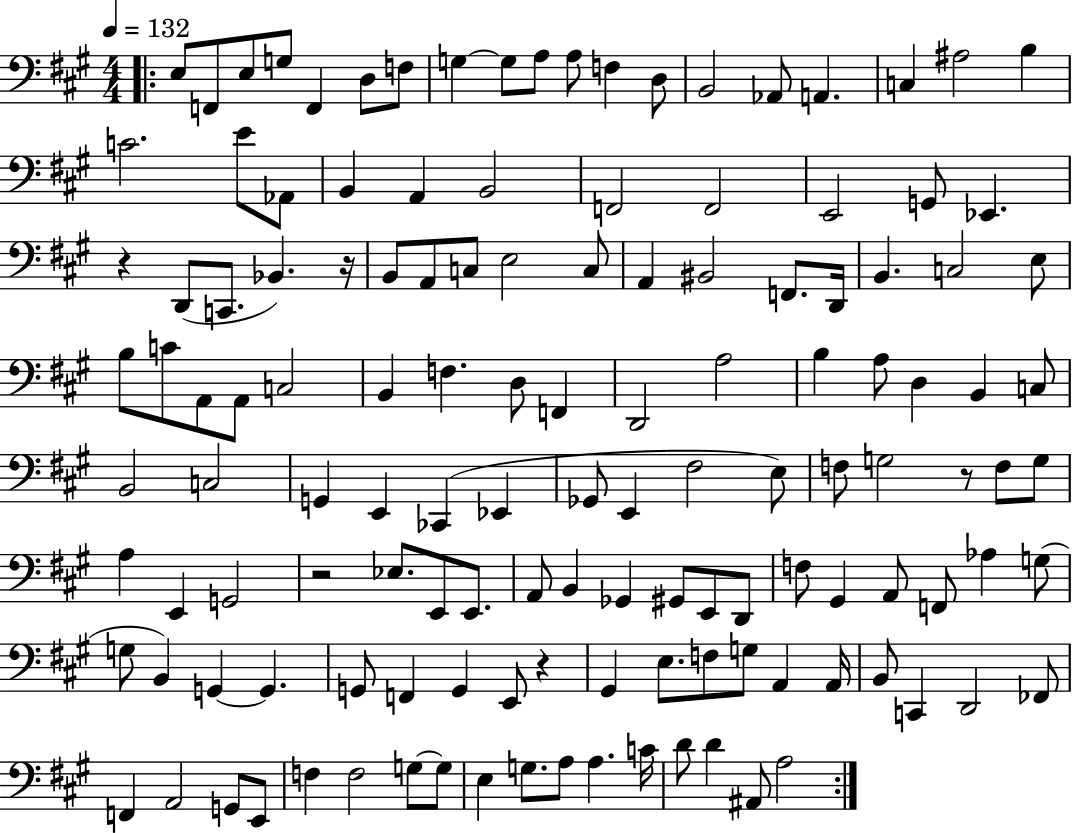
X:1
T:
M:4/4
L:1/8
Q:1/4=132
K:A clef=bass
|: E, =F,, E, =G, =F,,2 D, =F, | =G,2- =G, A, A, =F,2 D, | B,,4 _A,, =A,,3 | =C,2 ^A,4 B,2 |
=C6 E _A,, | B,,2 A,,2 B,,4 | =F,,4 =F,,4 | E,,4 =G,, _E,,3 |
z2 (D,, =C,,3/2 _B,,3) z/2 | B,, A,, =C, E,4 =C, | A,,2 ^B,,4 =F,,3/2 D,,/2 | B,,3 =C,4 E, |
B, =C A,, A,, =C,4 | B,,2 =F,3 D, =F,,2 | D,,4 A,4 | B,2 A, D,2 B,,2 =C, |
B,,4 =C,4 | =G,,2 E,,2 (_C,,2 _E,,2 | _G,, E,,2 F,4 E,) | =F, =G,4 z =F, =G, |
A,2 E,,2 =G,,4 | z4 _E,3/2 =E,, =E,,3/2 | A,, B,,2 _G,,2 ^G,, E,, D,, | =F, G,,2 A,, =F,, _A,2 (=G, |
=G, B,,2) =G,,2- =G,,3 | =G,, =F,,2 =G,,2 E,, z2 | G,,2 E,3/2 =F, =G, A,,2 A,,/2 | B,, =C,,2 D,,4 _F,, |
=F,,2 A,,4 =G,, E,, | =F,2 =F,4 =G,- =G, | E,2 =G,3/2 A, A,3 =C/2 | D D2 ^A,, =A,4 :|